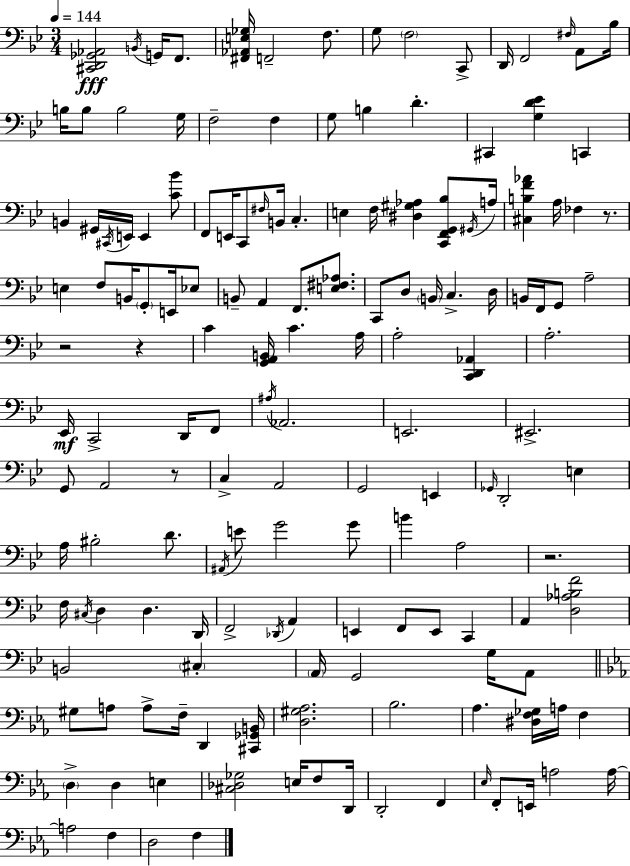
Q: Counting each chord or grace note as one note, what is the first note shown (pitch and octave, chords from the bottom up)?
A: [C#2,D2,Gb2,Ab2]